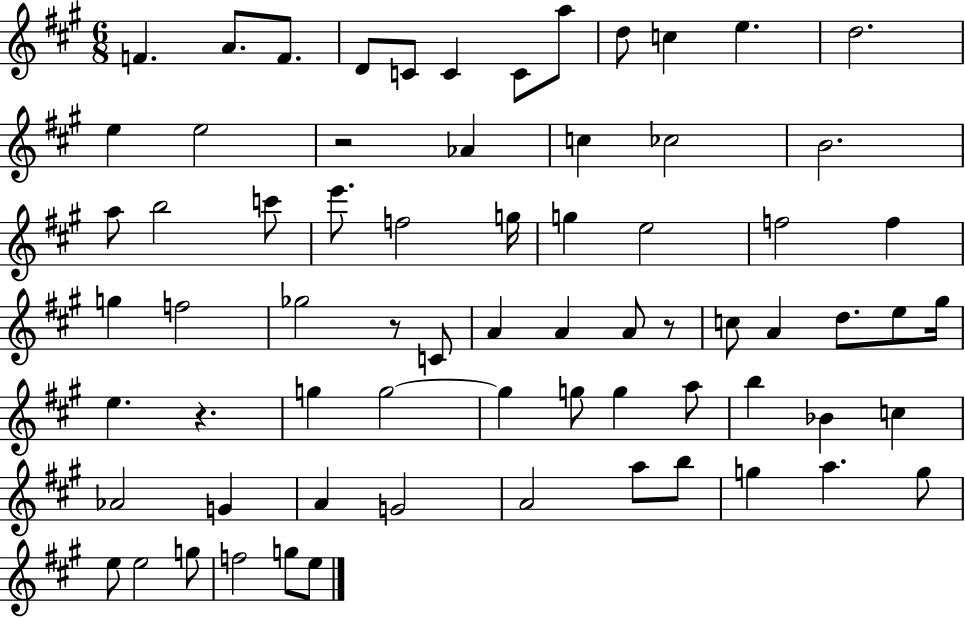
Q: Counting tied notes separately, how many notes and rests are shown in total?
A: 70